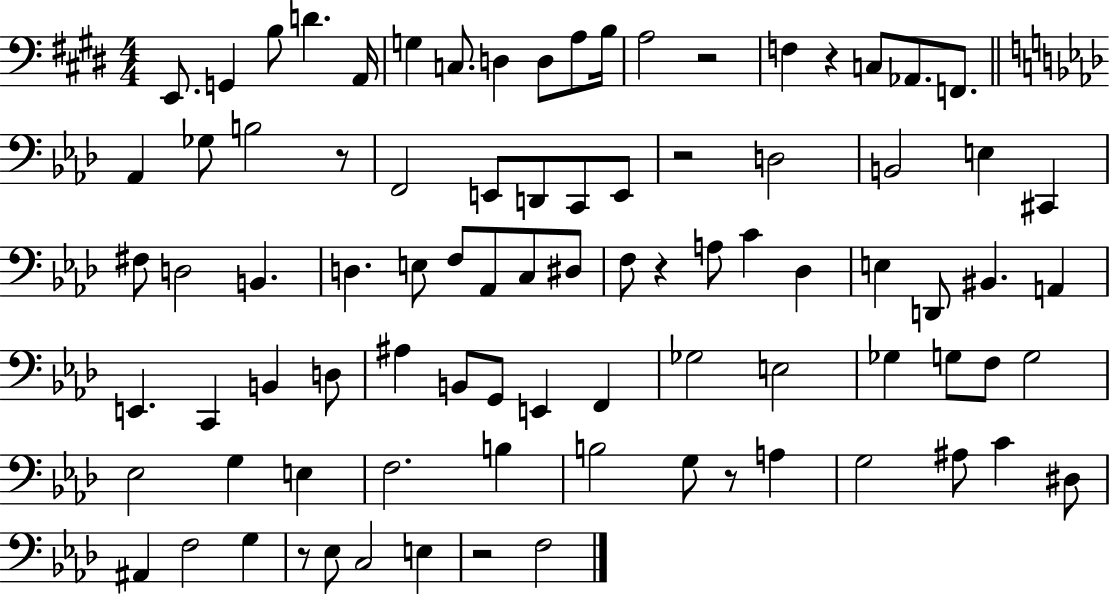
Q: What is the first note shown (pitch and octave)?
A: E2